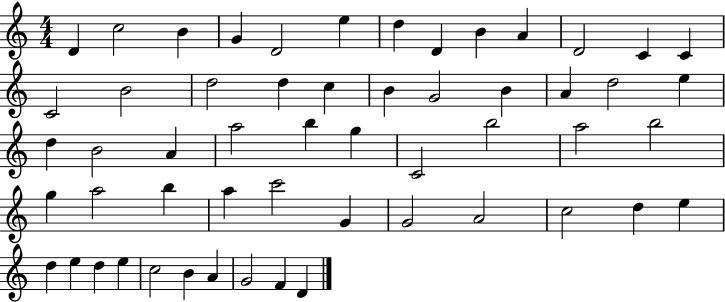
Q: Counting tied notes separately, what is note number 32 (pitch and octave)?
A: B5